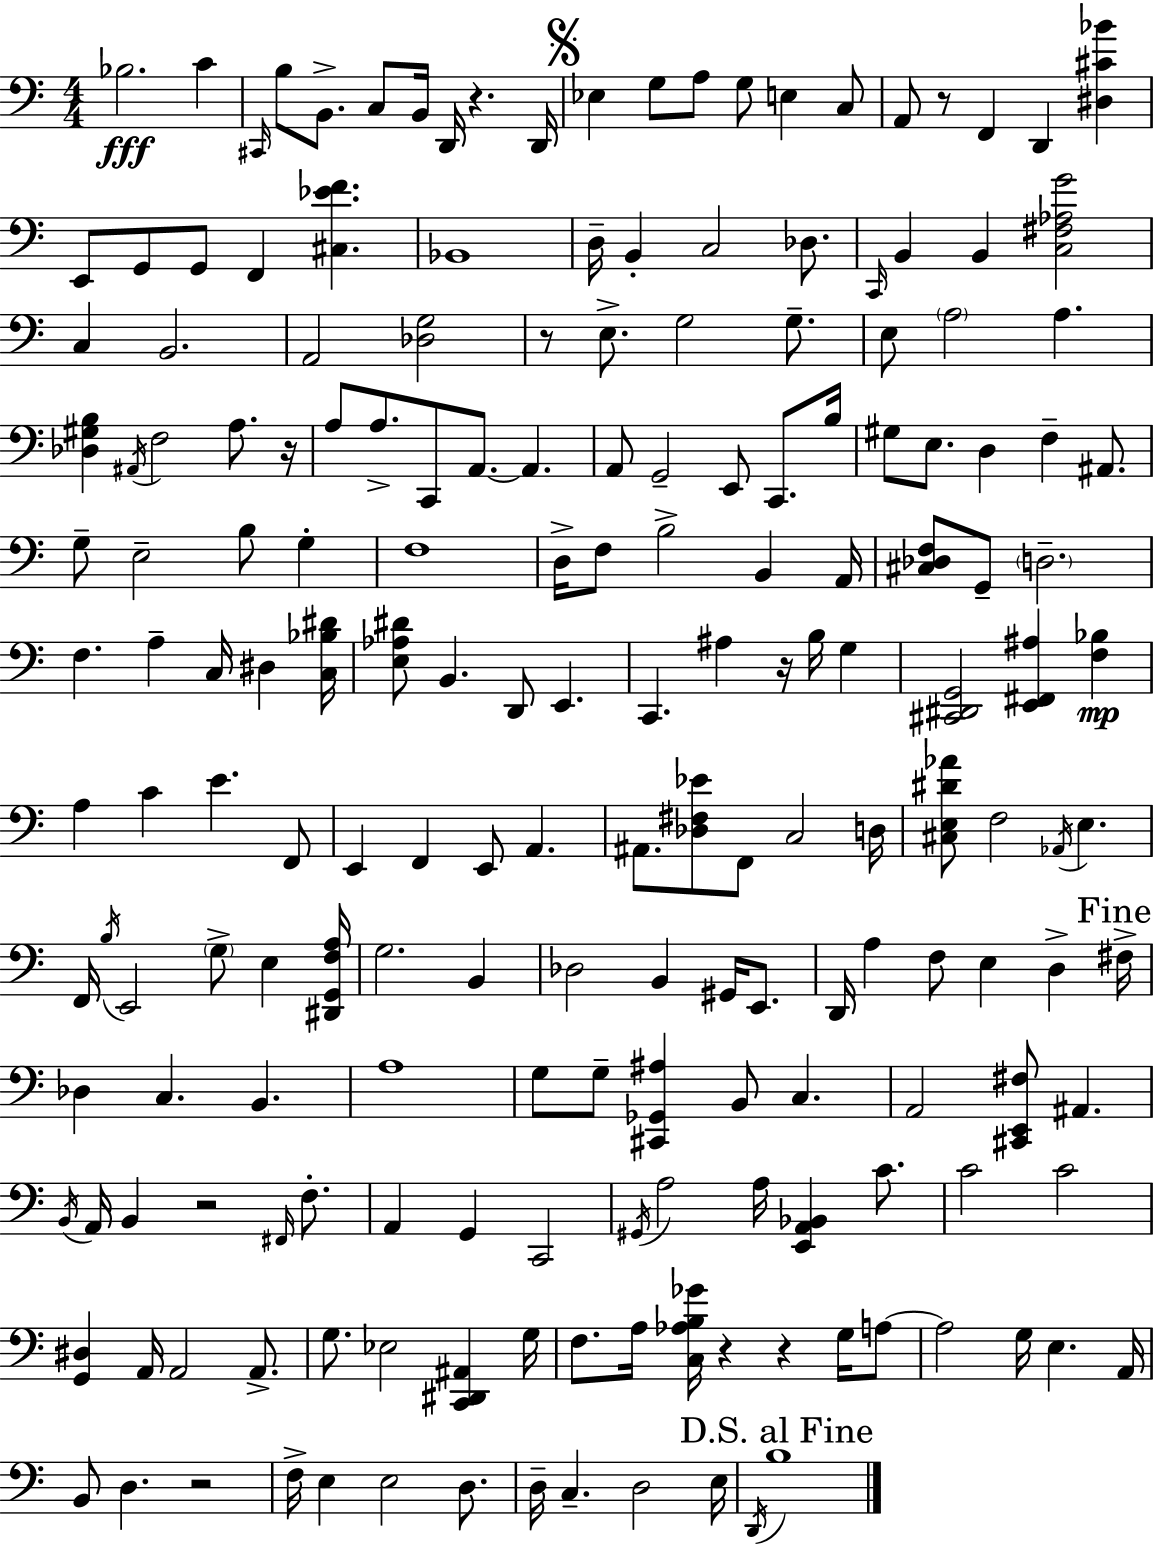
{
  \clef bass
  \numericTimeSignature
  \time 4/4
  \key c \major
  bes2.\fff c'4 | \grace { cis,16 } b8 b,8.-> c8 b,16 d,16 r4. d,16 | \mark \markup { \musicglyph "scripts.segno" } ees4 g8 a8 g8 e4 c8 | a,8 r8 f,4 d,4 <dis cis' bes'>4 | \break e,8 g,8 g,8 f,4 <cis ees' f'>4. | bes,1 | d16-- b,4-. c2 des8. | \grace { c,16 } b,4 b,4 <c fis aes g'>2 | \break c4 b,2. | a,2 <des g>2 | r8 e8.-> g2 g8.-- | e8 \parenthesize a2 a4. | \break <des gis b>4 \acciaccatura { ais,16 } f2 a8. r16 | a8 a8.-> c,8 a,8.~ a,4. | a,8 g,2-- e,8 c,8. b16 | gis8 e8. d4 f4-- ais,8. | \break g8-- e2-- b8 g4-. | f1 | d16-> f8 b2-> b,4 a,16 | <cis des f>8 g,8-- \parenthesize d2.-- | \break f4. a4-- c16 dis4 <c bes dis'>16 | <e aes dis'>8 b,4. d,8 e,4. | c,4. ais4 r16 b16 g4 | <cis, dis, g,>2 <e, fis, ais>4 <f bes>4\mp | \break a4 c'4 e'4. f,8 | e,4 f,4 e,8 a,4. | ais,8. <des fis ees'>8 f,8 c2 d16 | <cis e dis' aes'>8 f2 \acciaccatura { aes,16 } e4. | \break f,16 \acciaccatura { b16 } e,2 \parenthesize g8-> e4 <dis, g, f a>16 | g2. b,4 | des2 b,4 gis,16 e,8. | d,16 a4 f8 e4 d4-> fis16-> | \break \once \override Score.RehearsalMark.break-visibility = #begin-of-line-invisible \once \override Score.RehearsalMark.self-alignment-X = #RIGHT \mark "Fine" des4 c4. b,4. | a1 | g8 g8-- <cis, ges, ais>4 b,8 c4. | a,2 <cis, e, fis>8 ais,4. | \break \acciaccatura { b,16 } a,16 b,4 r2 \grace { fis,16 } f8.-. | a,4 g,4 c,2 | \acciaccatura { gis,16 } a2 a16 <e, a, bes,>4 c'8. | c'2 c'2 | \break <g, dis>4 a,16 a,2 a,8.-> | g8. ees2 <c, dis, ais,>4 g16 | f8. a16 <c aes b ges'>16 r4 r4 g16 a8~ | a2 g16 e4. a,16 | \break b,8 d4. r2 | f16-> e4 e2 d8. | d16-- c4.-- d2 e16 | \acciaccatura { d,16 } b1 | \break \once \override Score.RehearsalMark.break-visibility = #begin-of-line-invisible \once \override Score.RehearsalMark.self-alignment-X = #RIGHT \mark "D.S. al Fine" \bar "|."
}